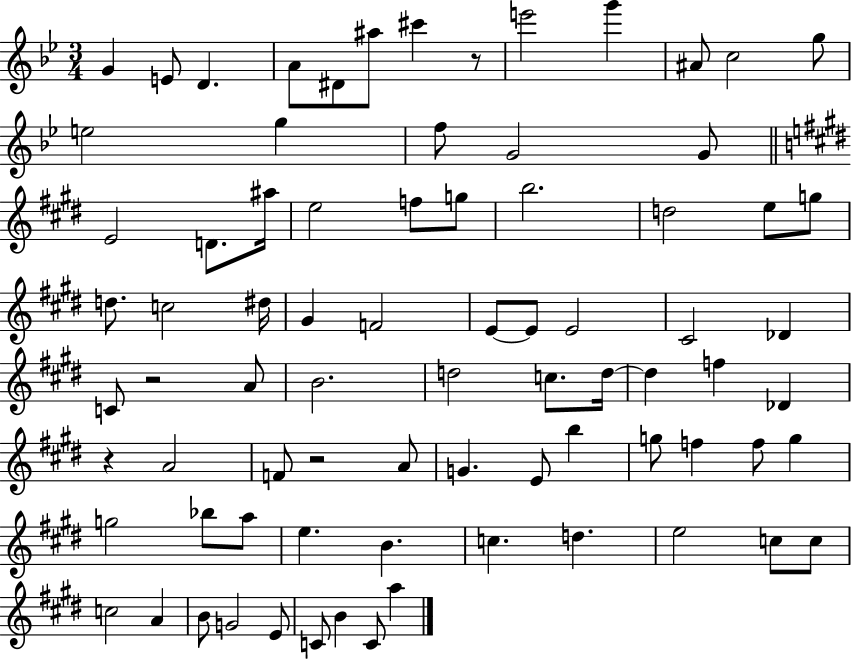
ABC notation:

X:1
T:
M:3/4
L:1/8
K:Bb
G2 =E D3 | A ^D ^a ^c'2 z | =e'4 g'2 | ^A c4 g |
=e4 g2 | f G4 G ||
K:E
E4 =D3/2 ^a/2 | e4 =f =g | b6 | =d4 e =g |
=d3/2 =c4 ^d/2 | G2 =F4 | E- E E4 | C4 _D2 |
=C z4 A | B6 | =d4 =c3/2 =d/2- | =d2 =f2 _D2 |
z2 A4 | =F z4 A | =G3 E b2 | =g =f2 =f =g2 |
=g4 _b a | e3 B3 | =c3 =d3 | e4 =c =c |
=c4 A2 | B =G4 E | =C B2 =C a2 |]